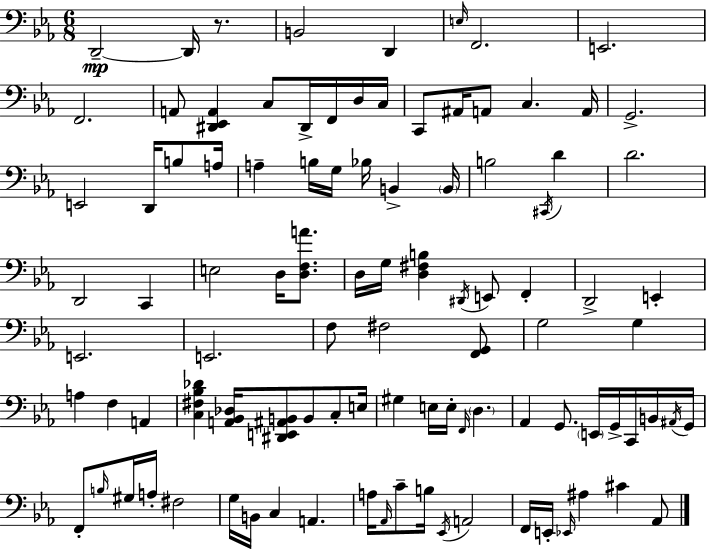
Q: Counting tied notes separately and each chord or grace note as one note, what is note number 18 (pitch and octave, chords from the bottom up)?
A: A2